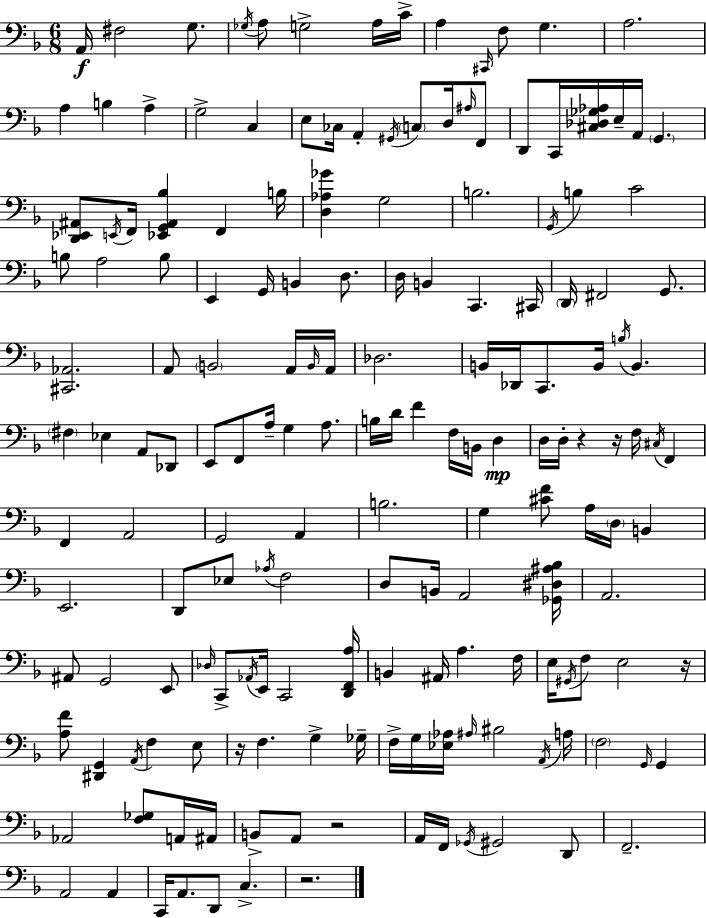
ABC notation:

X:1
T:
M:6/8
L:1/8
K:Dm clef=bass
!f!A,,/2 ^F,4 G,3/2 | {/_G,/2} A, !accent!=G,4 A,/2 !accent!C/2 | A,2 {^C,,/2} F, G,3 | A,6 |
A,2 =B,2 !accent!A,2 | !accent!G,4 C,2 | E, _C,/2 .A,,2 {/^G,,/2} =C, D,/2 {^A,/2} F,, | D,, C,,/2 [^C,_D,_G,_A,]/2 !tenuto!E,/2 =A,,/2 =G,,3 |
[D,,_E,,^A,,] {/=E,,/2} F,,/2 [_E,,G,,^A,,B,]2 F,,2 =B,/2 | [D,_A,_G]2 =G,4 | =B,6 | {/G,,/2} =B,2 C4 |
=B, A,4 =B, | E,,2 G,,/2 =B,,2 D,3/2 | D,/2 =B,,2 C,,3 ^C,,/2 | D,,/2 ^F,,4 G,,3/2 |
[^C,,_A,,]6 | A,, =B,,4 A,,/2 {=B,,/2} A,,/2 | _D,6 | =B,,/2 _D,,/2 C,,3/2 =B,,/2 {/=B,/2} =B,,3 |
^F,2 _E,2 A,, _D,, | E,, F,, !tenuto!A,/2 G,2 A,3/2 | =B,/2 D/2 F2 F,/2 =B,,/2 !mp!D,2 | D,/2 .D,/2 z2 z/2 F,/2 {/^C,/2} F,,2 |
F,,2 A,,4 | G,,4 A,,2 | =B,6 | G,2 [^CF] A,/2 D,/2 =B,,2 |
E,,6 | D,, _E, {/_A,/2} F,4 | D, =B,,/2 A,,4 [_G,,^D,^A,_B,]/2 | A,,6 |
^A,, G,,4 E,, | {_D,/2} !accent!C,, {/_A,,/2} E,,/2 C,,4 [=D,,F,,=A,]/2 | =B,,2 ^A,,/2 =A,3 F,/2 | E,/2 {/^G,,/2} F, E,4 z/2 |
[A,F] [^D,,G,,]2 {/A,,/2} F,2 E, | z/2 F,3 !accent!G,2 !tenuto!_G,/2 | !accent!F,/2 G,/2 [_E,_A,]/2 {^A,/2} ^B,4 {/=A,,/2} =A,/2 | F,4 {G,,/2} G,,2 |
_A,,4 [F,_G,] =A,,/2 ^A,,/2 | !accent!=B,, A,, z4 | A,,/2 F,,/2 {/_G,,/2} ^G,,4 D,, | !tenuto!F,,6 |
A,,4 A,,2 | C,,/2 A,,3/2 D,, !accent!C,3 | z6 |]